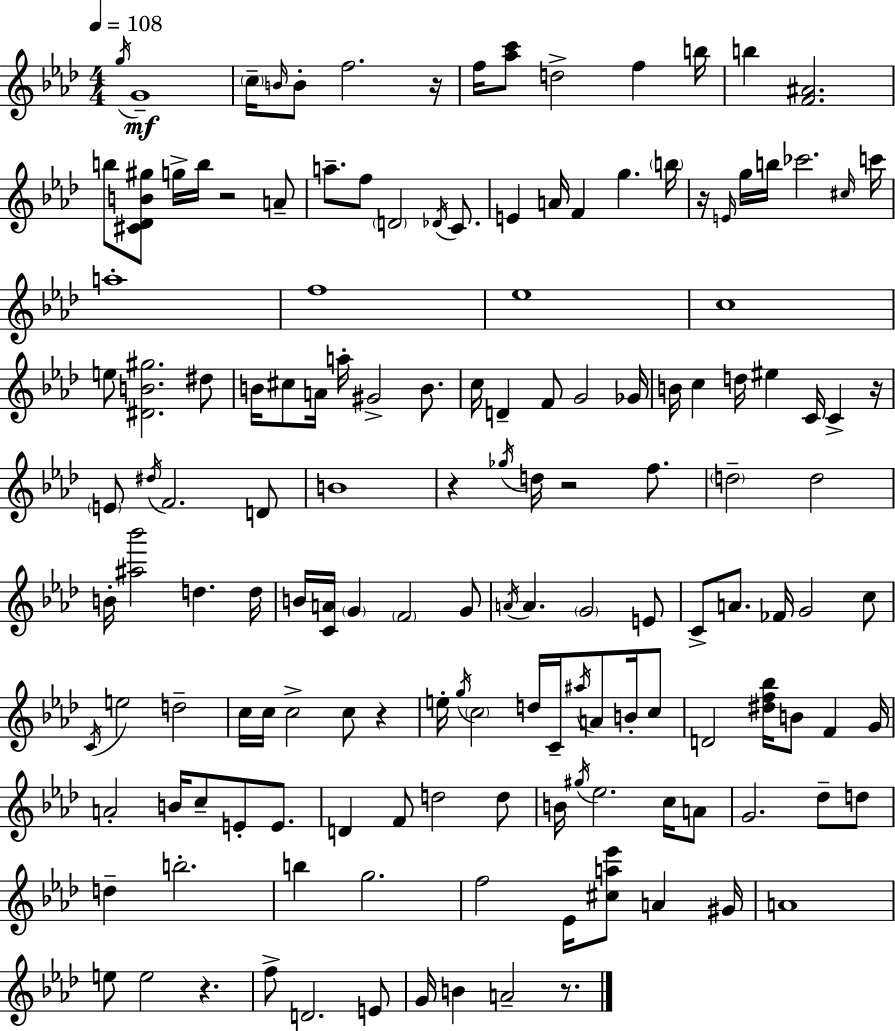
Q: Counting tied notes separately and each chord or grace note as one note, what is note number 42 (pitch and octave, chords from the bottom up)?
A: B4